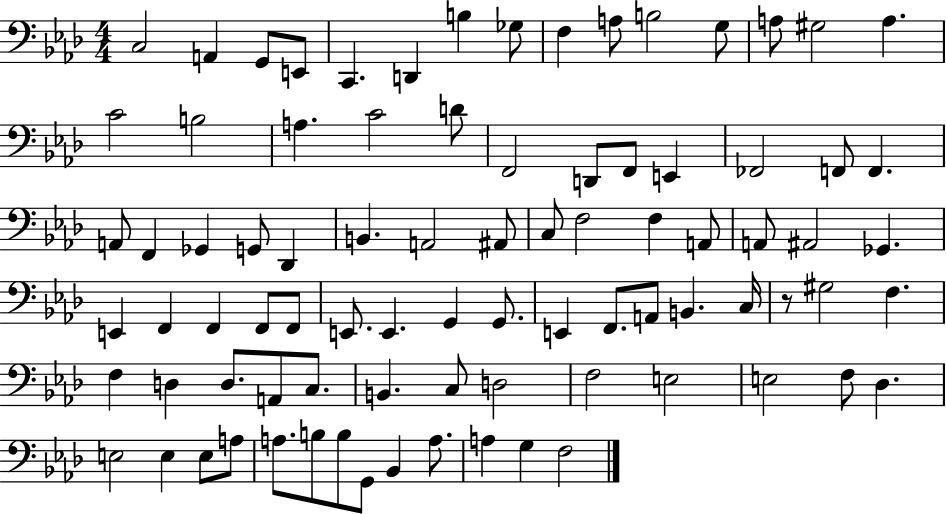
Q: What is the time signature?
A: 4/4